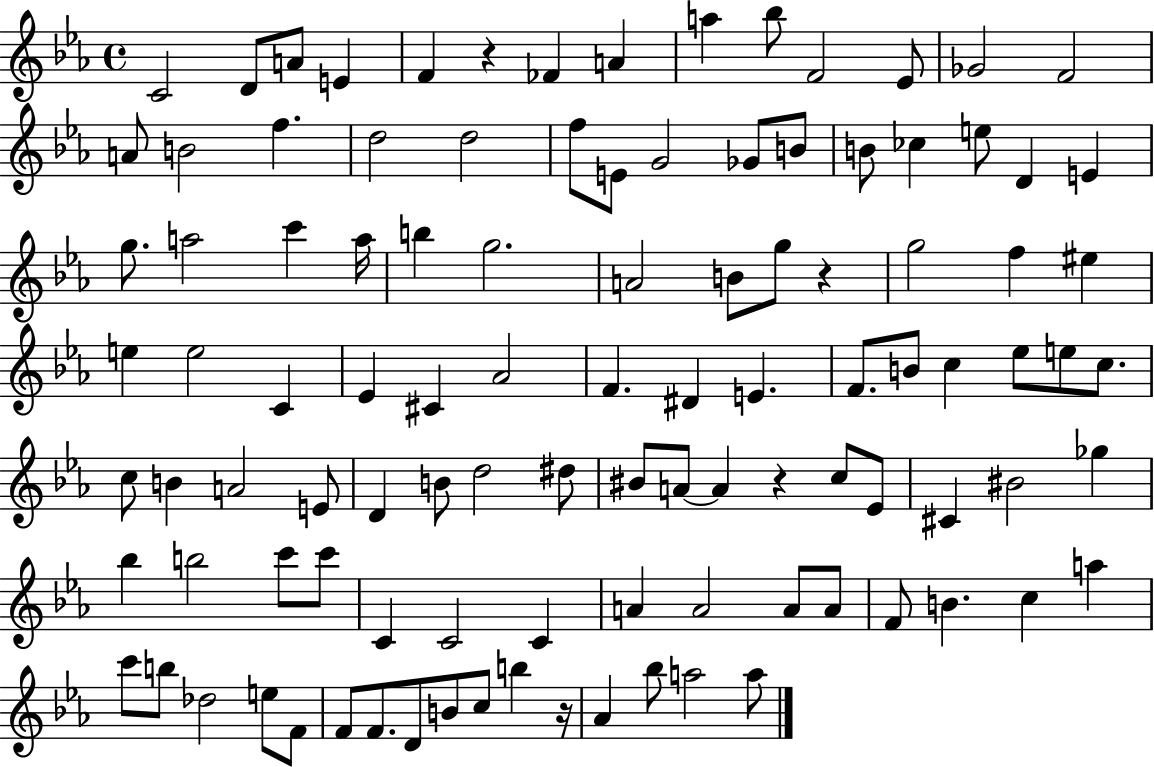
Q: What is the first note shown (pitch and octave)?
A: C4